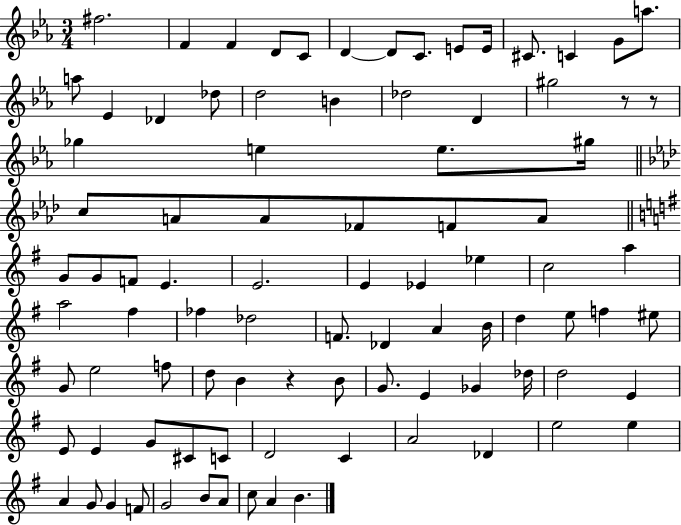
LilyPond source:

{
  \clef treble
  \numericTimeSignature
  \time 3/4
  \key ees \major
  fis''2. | f'4 f'4 d'8 c'8 | d'4~ d'8 c'8. e'8 e'16 | cis'8. c'4 g'8 a''8. | \break a''8 ees'4 des'4 des''8 | d''2 b'4 | des''2 d'4 | gis''2 r8 r8 | \break ges''4 e''4 e''8. gis''16 | \bar "||" \break \key aes \major c''8 a'8 a'8 fes'8 f'8 a'8 | \bar "||" \break \key g \major g'8 g'8 f'8 e'4. | e'2. | e'4 ees'4 ees''4 | c''2 a''4 | \break a''2 fis''4 | fes''4 des''2 | f'8. des'4 a'4 b'16 | d''4 e''8 f''4 eis''8 | \break g'8 e''2 f''8 | d''8 b'4 r4 b'8 | g'8. e'4 ges'4 des''16 | d''2 e'4 | \break e'8 e'4 g'8 cis'8 c'8 | d'2 c'4 | a'2 des'4 | e''2 e''4 | \break a'4 g'8 g'4 f'8 | g'2 b'8 a'8 | c''8 a'4 b'4. | \bar "|."
}